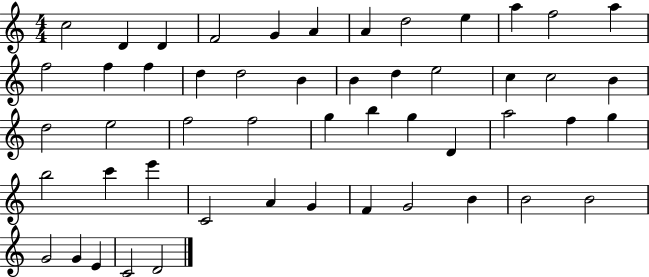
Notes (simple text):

C5/h D4/q D4/q F4/h G4/q A4/q A4/q D5/h E5/q A5/q F5/h A5/q F5/h F5/q F5/q D5/q D5/h B4/q B4/q D5/q E5/h C5/q C5/h B4/q D5/h E5/h F5/h F5/h G5/q B5/q G5/q D4/q A5/h F5/q G5/q B5/h C6/q E6/q C4/h A4/q G4/q F4/q G4/h B4/q B4/h B4/h G4/h G4/q E4/q C4/h D4/h